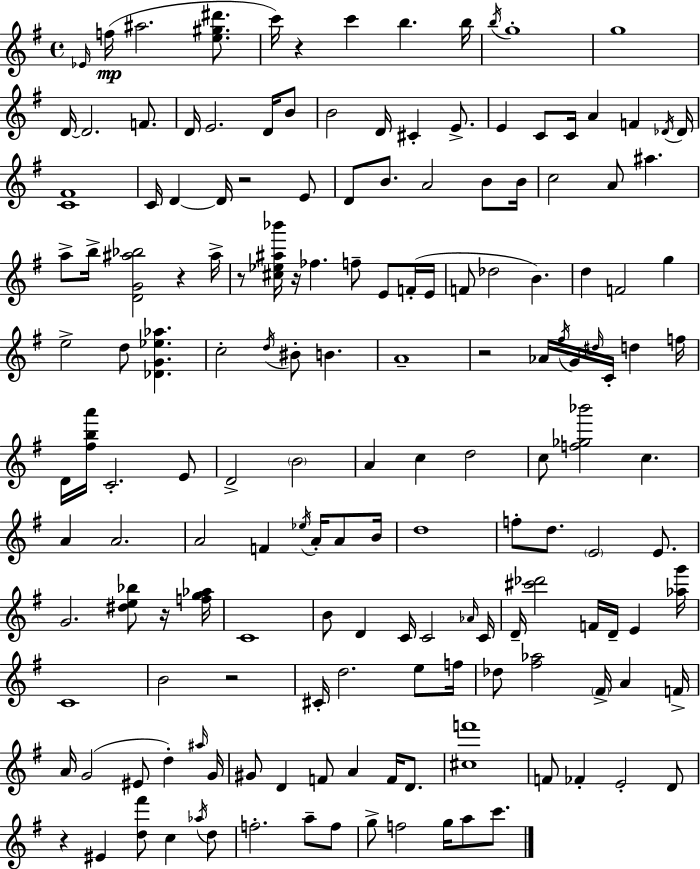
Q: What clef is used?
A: treble